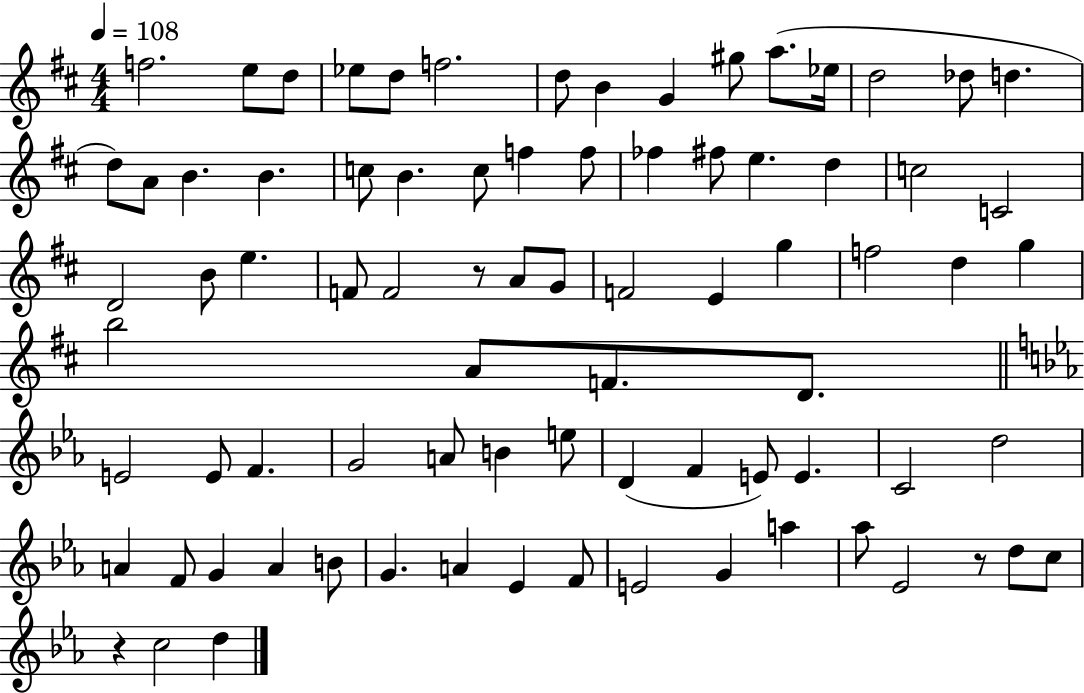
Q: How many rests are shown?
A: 3